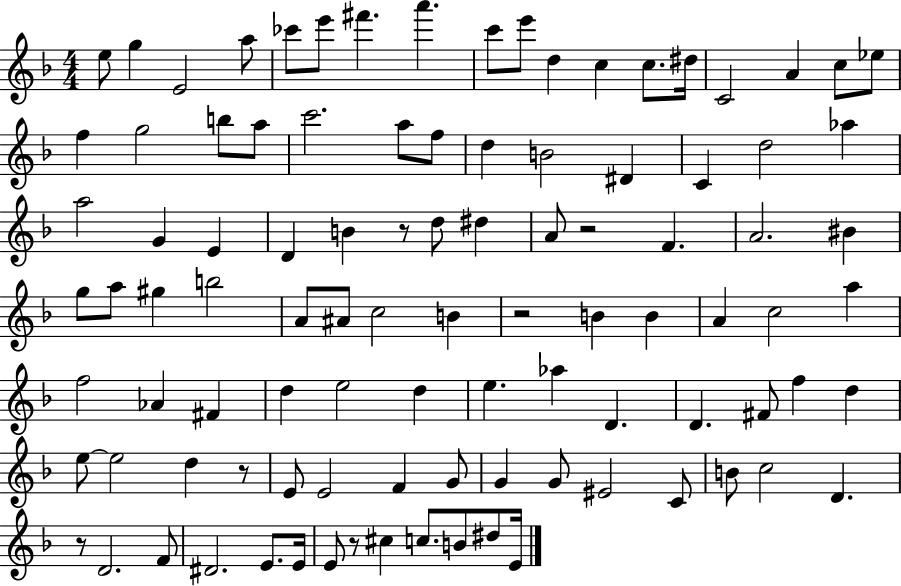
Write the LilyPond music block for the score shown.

{
  \clef treble
  \numericTimeSignature
  \time 4/4
  \key f \major
  e''8 g''4 e'2 a''8 | ces'''8 e'''8 fis'''4. a'''4. | c'''8 e'''8 d''4 c''4 c''8. dis''16 | c'2 a'4 c''8 ees''8 | \break f''4 g''2 b''8 a''8 | c'''2. a''8 f''8 | d''4 b'2 dis'4 | c'4 d''2 aes''4 | \break a''2 g'4 e'4 | d'4 b'4 r8 d''8 dis''4 | a'8 r2 f'4. | a'2. bis'4 | \break g''8 a''8 gis''4 b''2 | a'8 ais'8 c''2 b'4 | r2 b'4 b'4 | a'4 c''2 a''4 | \break f''2 aes'4 fis'4 | d''4 e''2 d''4 | e''4. aes''4 d'4. | d'4. fis'8 f''4 d''4 | \break e''8~ e''2 d''4 r8 | e'8 e'2 f'4 g'8 | g'4 g'8 eis'2 c'8 | b'8 c''2 d'4. | \break r8 d'2. f'8 | dis'2. e'8. e'16 | e'8 r8 cis''4 c''8. b'8 dis''8 e'16 | \bar "|."
}